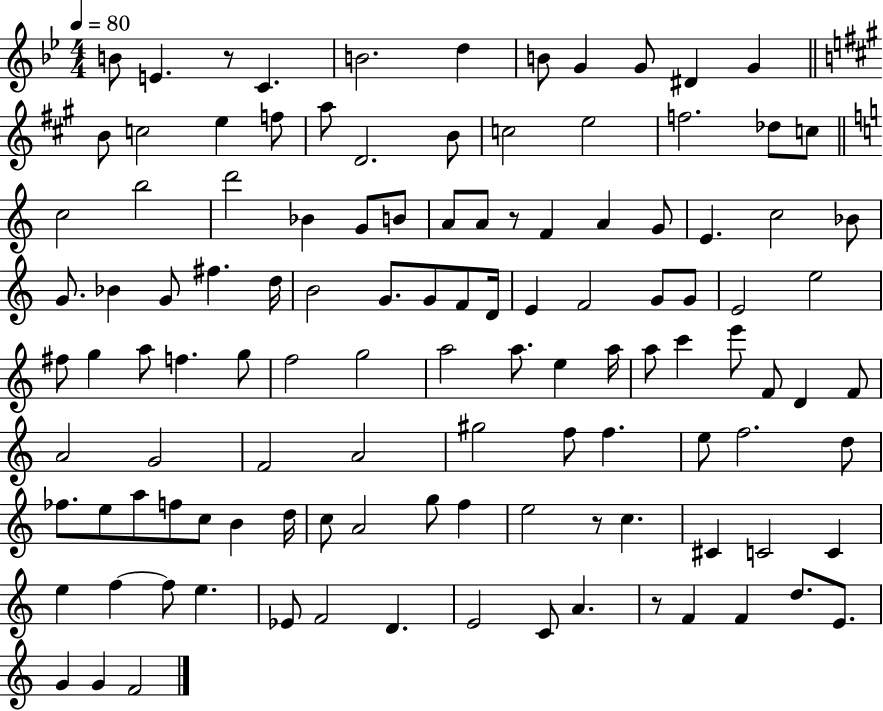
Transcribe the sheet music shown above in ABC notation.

X:1
T:
M:4/4
L:1/8
Q:1/4=80
K:Bb
=B =E3 z C3 | =B6 d2 | =B G2 G ^D2 G2 ||
K:A
B =c4 e2 =f | a D6 B | =c4 e4 | =f6 _d =c ||
K:Am
c4 b4 | d'4 _B2 G =B | A A z F2 A2 G | E3 c4 _B |
G3/2 _B2 G ^f3 d/2 | B4 G3/2 G F D/2 | E2 F4 G G | E4 e4 |
^f g2 a =f3 g | f4 g4 | a4 a3/2 e2 a/2 | a c'2 e' F D2 F |
A4 G4 | F4 A4 | ^g4 f f3 | e f6 d |
_f3/2 e a =f c B2 d/2 | c A4 g f2 | e4 z c3 | ^C2 =C4 =C2 |
e2 f2- f e3 | _E F4 D3 | E4 C A3 | z F2 F2 d3/2 E3/2 |
G2 G2 F4 |]